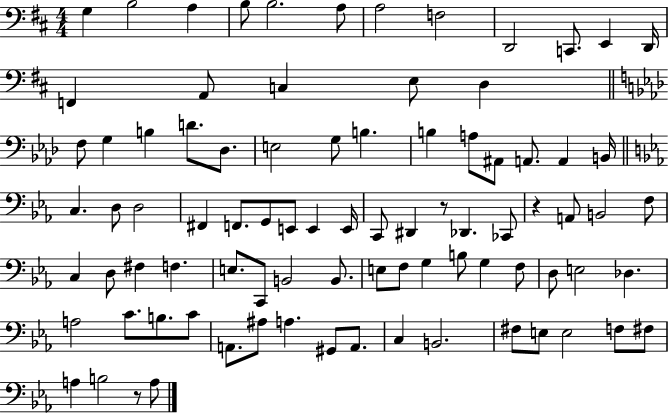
G3/q B3/h A3/q B3/e B3/h. A3/e A3/h F3/h D2/h C2/e. E2/q D2/s F2/q A2/e C3/q E3/e D3/q F3/e G3/q B3/q D4/e. Db3/e. E3/h G3/e B3/q. B3/q A3/e A#2/e A2/e. A2/q B2/s C3/q. D3/e D3/h F#2/q F2/e. G2/e E2/e E2/q E2/s C2/e D#2/q R/e Db2/q. Cb2/e R/q A2/e B2/h F3/e C3/q D3/e F#3/q F3/q. E3/e. C2/e B2/h B2/e. E3/e F3/e G3/q B3/e G3/q F3/e D3/e E3/h Db3/q. A3/h C4/e. B3/e. C4/e A2/e. A#3/e A3/q. G#2/e A2/e. C3/q B2/h. F#3/e E3/e E3/h F3/e F#3/e A3/q B3/h R/e A3/e